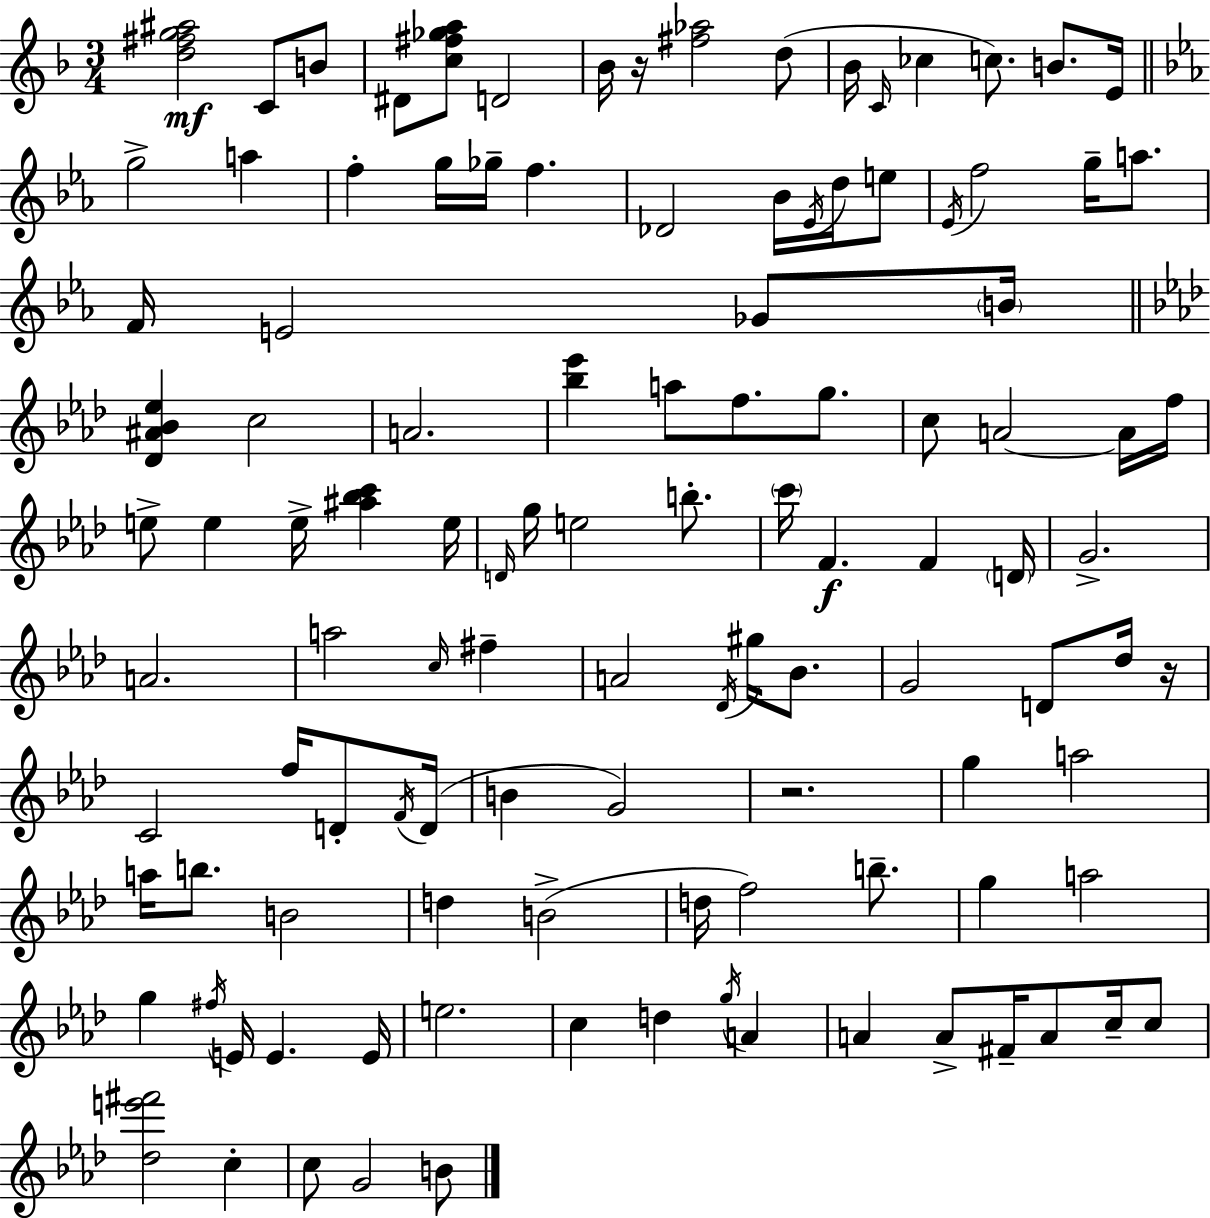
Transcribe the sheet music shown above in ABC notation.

X:1
T:
M:3/4
L:1/8
K:Dm
!mf![d^fg^a]4 C =B | ^D [c^f_ga] =D4 | B/2 z/2 [^f_a]4 (d | B/2 {C/2} _c2 =c3/2) =B3/2 E/2 ||
K:Cm
!accent!g4 =a2 | .f2 g/2 !tenuto!_g/2 f3 | _D4 B/2 {/E/2} =d/2 =e | {/E/2} f4 !tenuto!g/2 =a3/2 |
F/2 =E4 _G =B/2 ||
K:Ab
[D^ABe]2 c4 | =A6 | [be']2 =a f3/2 g3/2 | c =A4- =A/2 f/2 |
!accent!=e =e2 !accent!=e/2 [^abc']2 =e/2 | {=D/2} g/2 =e4 .=b3/2 | c'/2 !f!F3 F2 =D/2 | !accent!G6 |
=A6 | =a4 {c/2} !tenuto!^f2 | =A4 {/D/2} ^g/2 B3/2 | G4 =D _d/2 z/2 |
C4 f/2 .=D {/F/2} (=D/2 | =B2 G4) | z6 | g2 =a4 |
=a/2 =b3/2 =B4 | =d2 (!accent!=B4 | =d/2 f4) !tenuto!=b3/2 | g2 =a4 |
g2 {/^f/2} =E/2 =E3 =E/2 | =e6 | c2 =d2 {/g/2} =A2 | =A2 !accent!=A !tenuto!^F/2 =A !tenuto!c/2 c |
[d=e'^f']4 .c2 | c G4 =B |]